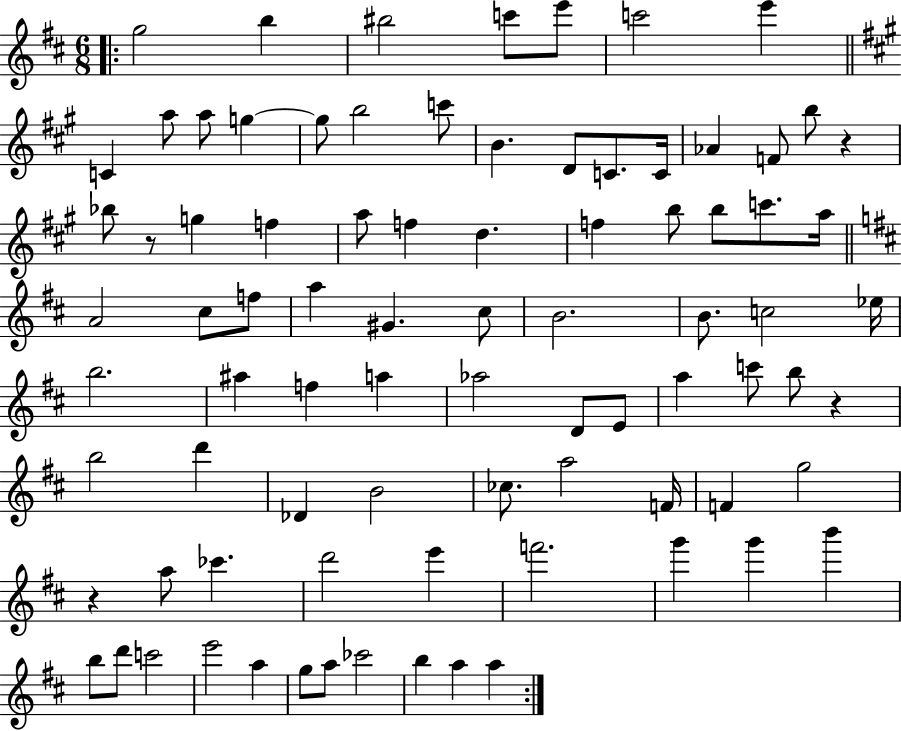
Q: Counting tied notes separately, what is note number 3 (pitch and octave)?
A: B#5